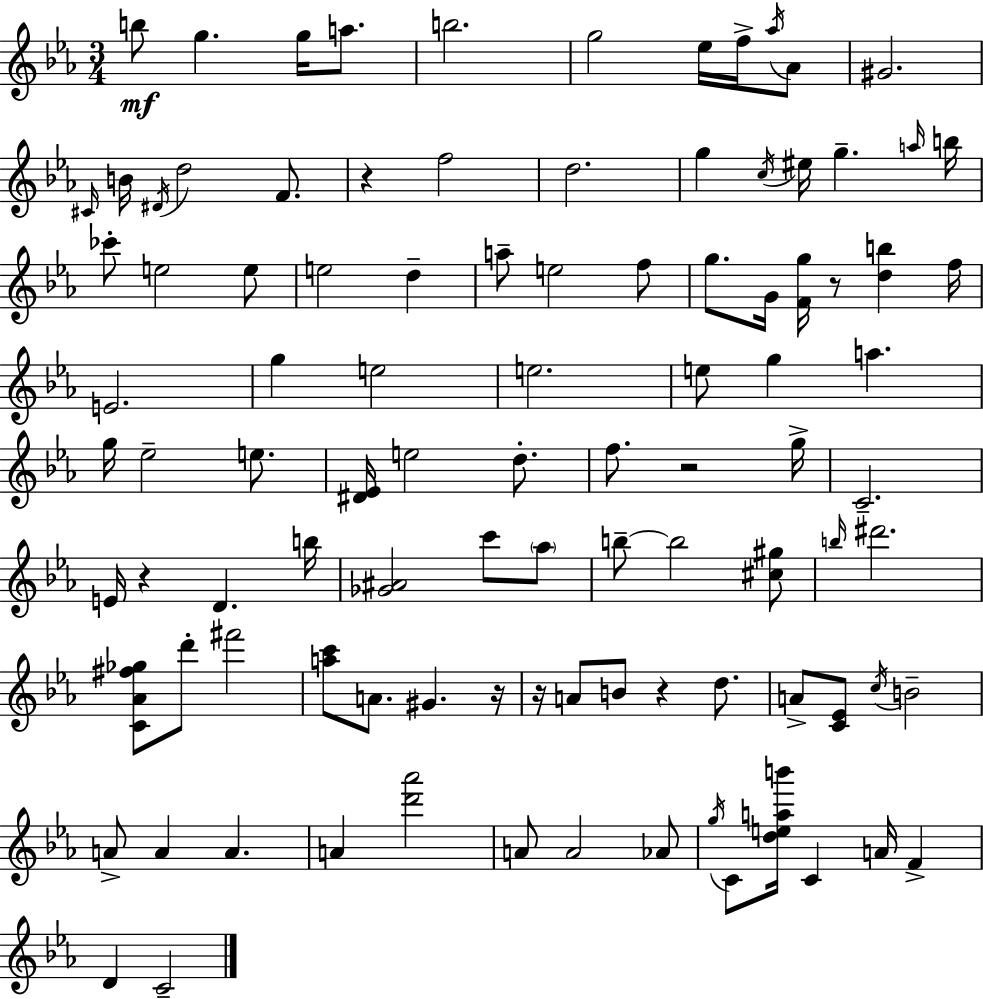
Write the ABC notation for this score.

X:1
T:
M:3/4
L:1/8
K:Eb
!mf!=b g3 g/2 =a3/2 | =b6 | g4 e/2 !accent!f/2 {/a/2} A | ^G6 |
{^C/2} =B/2 {/^D/2} =d4 F3/2 | z2 f4 | d6 | g2 {/c/2} ^e/2 !tenuto!g3 {=a/2} =b/2 |
._c' =e4 =e | =e4 !tenuto!d2 | !tenuto!=a =e4 f | g3/2 G/2 [Fg]/2 z [d=b]2 f/2 |
=E6 | g2 =e4 | =e6 | =e g2 =a3 |
g/2 !tenuto!e4 =e3/2 | [^DE]/2 =e4 .=d3/2 | f3/2 z4 !accent!g/2 | !tenuto!C6 |
=E/2 z2 D3 =b/2 | [_G^A]4 c' _a | !tenuto!=b- =b4 [^c^g] | {=b/2} ^d'6 |
[CA^f_g] .d' ^f'4 | [=ac'] =A3/2 ^G3 z/2 | z/2 =A =B z2 d3/2 | !accent!=A [CE] {/c/2} !tenuto!=B4 |
!accent!=A =A2 =A3 | =A2 [d'_a']4 | =A =A4 _A | {/g/2} C [d=e=a=b']/2 C2 =A/2 !accent!F2 |
D2 !tenuto!C4 |]